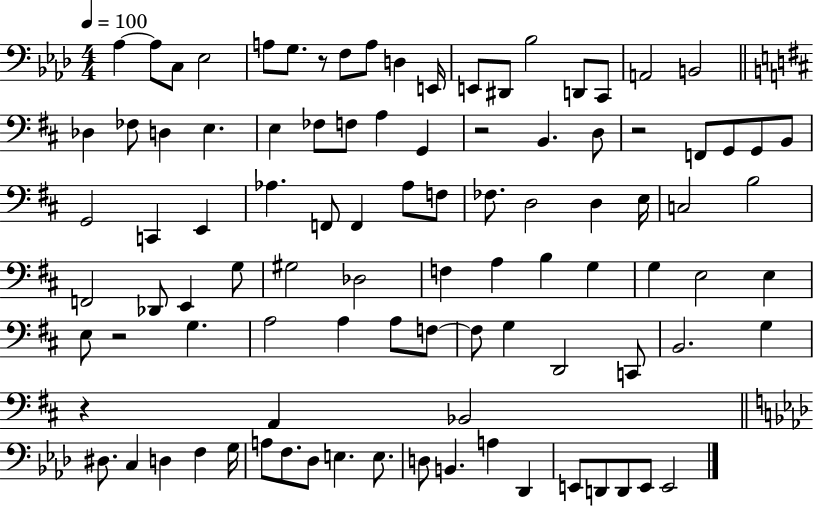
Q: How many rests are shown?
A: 5